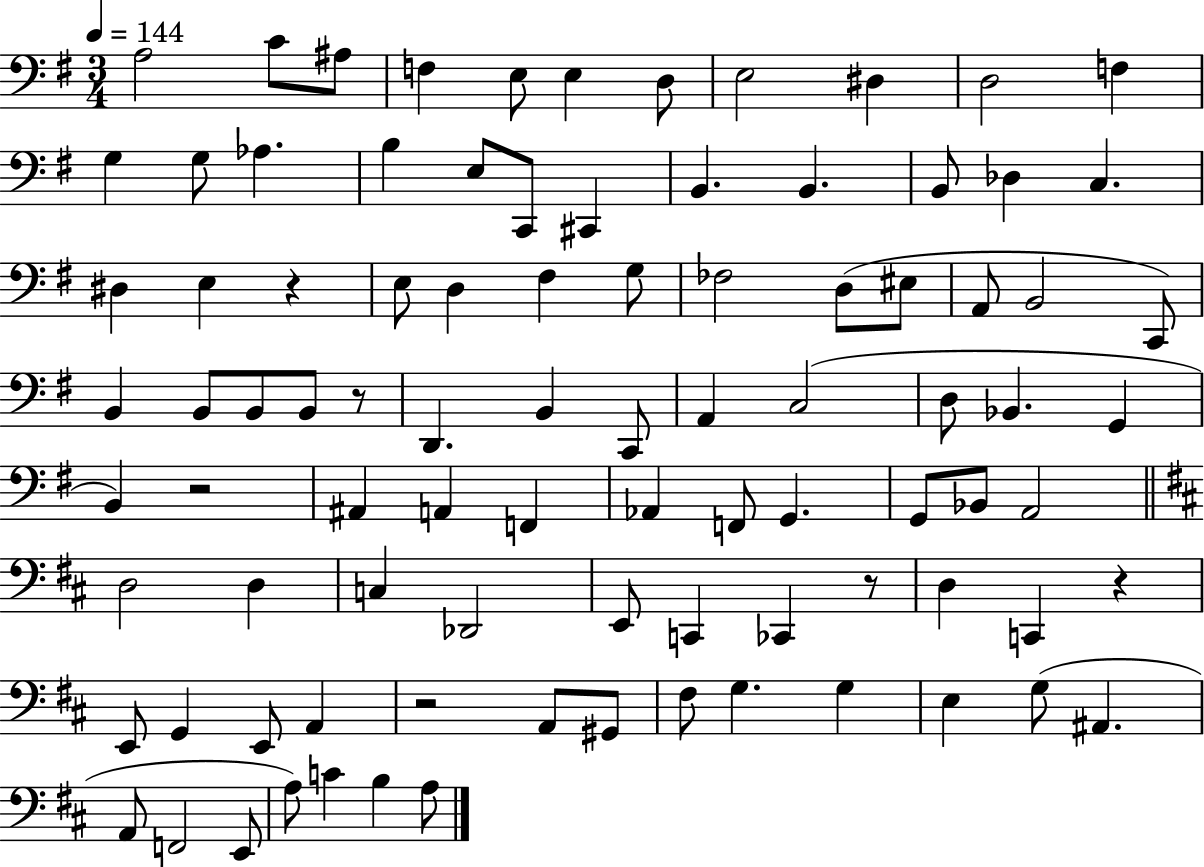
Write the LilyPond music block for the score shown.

{
  \clef bass
  \numericTimeSignature
  \time 3/4
  \key g \major
  \tempo 4 = 144
  a2 c'8 ais8 | f4 e8 e4 d8 | e2 dis4 | d2 f4 | \break g4 g8 aes4. | b4 e8 c,8 cis,4 | b,4. b,4. | b,8 des4 c4. | \break dis4 e4 r4 | e8 d4 fis4 g8 | fes2 d8( eis8 | a,8 b,2 c,8) | \break b,4 b,8 b,8 b,8 r8 | d,4. b,4 c,8 | a,4 c2( | d8 bes,4. g,4 | \break b,4) r2 | ais,4 a,4 f,4 | aes,4 f,8 g,4. | g,8 bes,8 a,2 | \break \bar "||" \break \key b \minor d2 d4 | c4 des,2 | e,8 c,4 ces,4 r8 | d4 c,4 r4 | \break e,8 g,4 e,8 a,4 | r2 a,8 gis,8 | fis8 g4. g4 | e4 g8( ais,4. | \break a,8 f,2 e,8 | a8) c'4 b4 a8 | \bar "|."
}